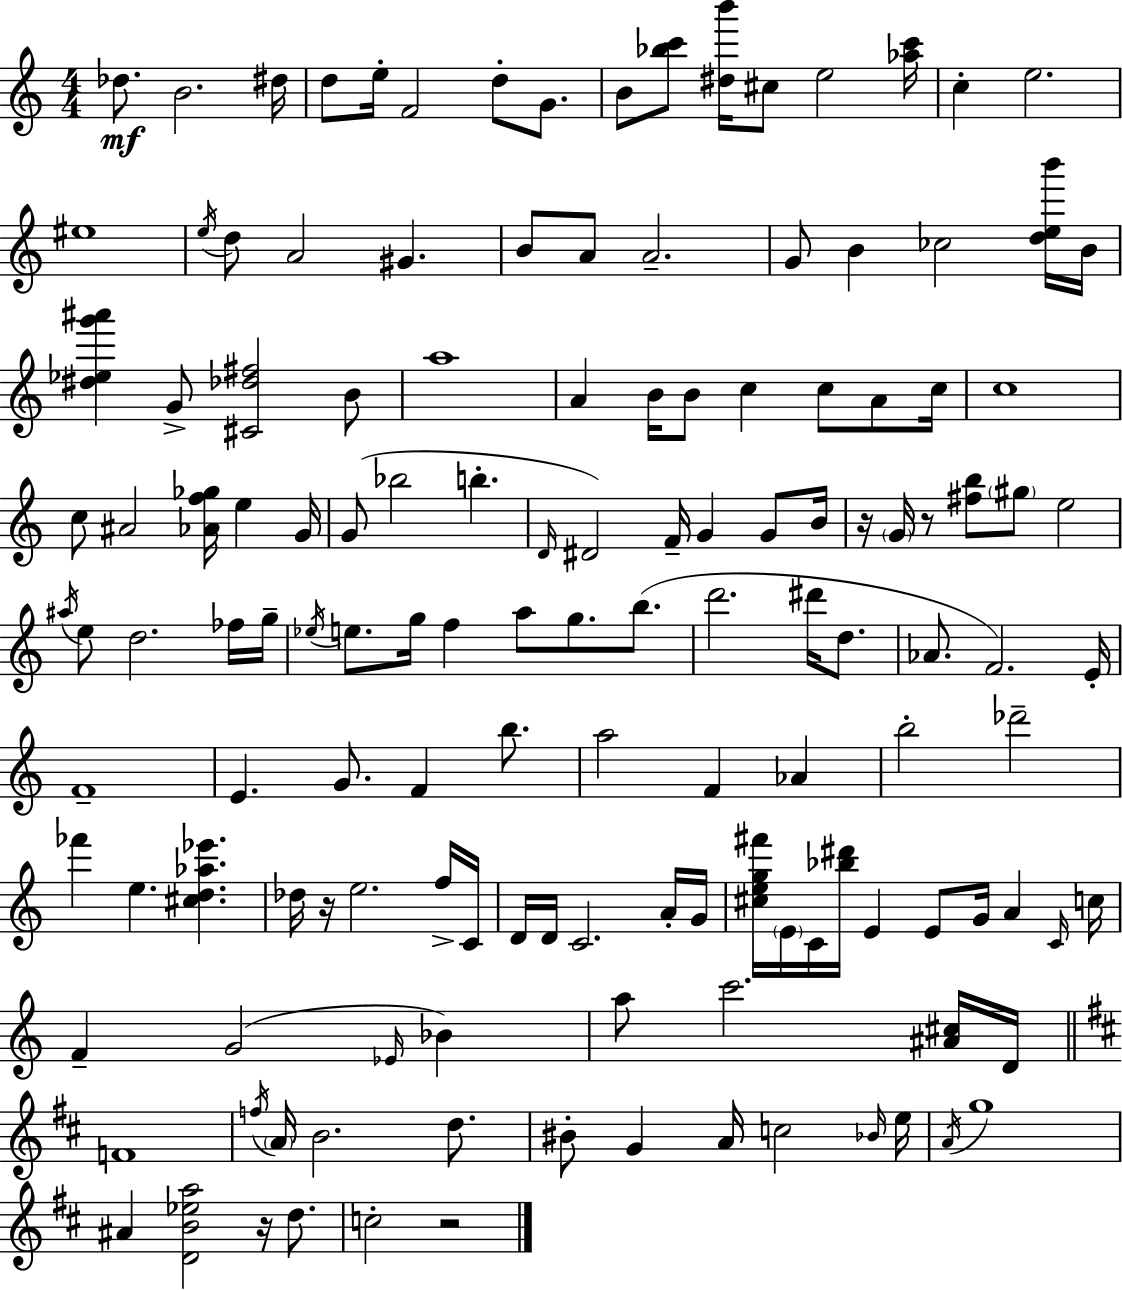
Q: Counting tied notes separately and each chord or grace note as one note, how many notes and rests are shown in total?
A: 140